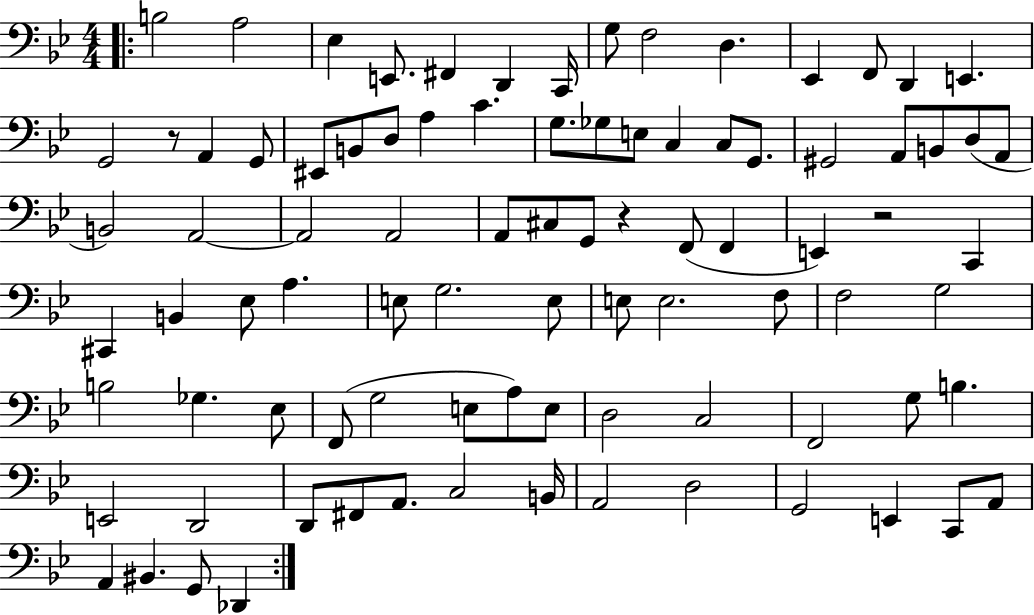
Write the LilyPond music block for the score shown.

{
  \clef bass
  \numericTimeSignature
  \time 4/4
  \key bes \major
  \repeat volta 2 { \bar ".|:" b2 a2 | ees4 e,8. fis,4 d,4 c,16 | g8 f2 d4. | ees,4 f,8 d,4 e,4. | \break g,2 r8 a,4 g,8 | eis,8 b,8 d8 a4 c'4. | g8. ges8 e8 c4 c8 g,8. | gis,2 a,8 b,8 d8( a,8 | \break b,2) a,2~ | a,2 a,2 | a,8 cis8 g,8 r4 f,8( f,4 | e,4) r2 c,4 | \break cis,4 b,4 ees8 a4. | e8 g2. e8 | e8 e2. f8 | f2 g2 | \break b2 ges4. ees8 | f,8( g2 e8 a8) e8 | d2 c2 | f,2 g8 b4. | \break e,2 d,2 | d,8 fis,8 a,8. c2 b,16 | a,2 d2 | g,2 e,4 c,8 a,8 | \break a,4 bis,4. g,8 des,4 | }
}